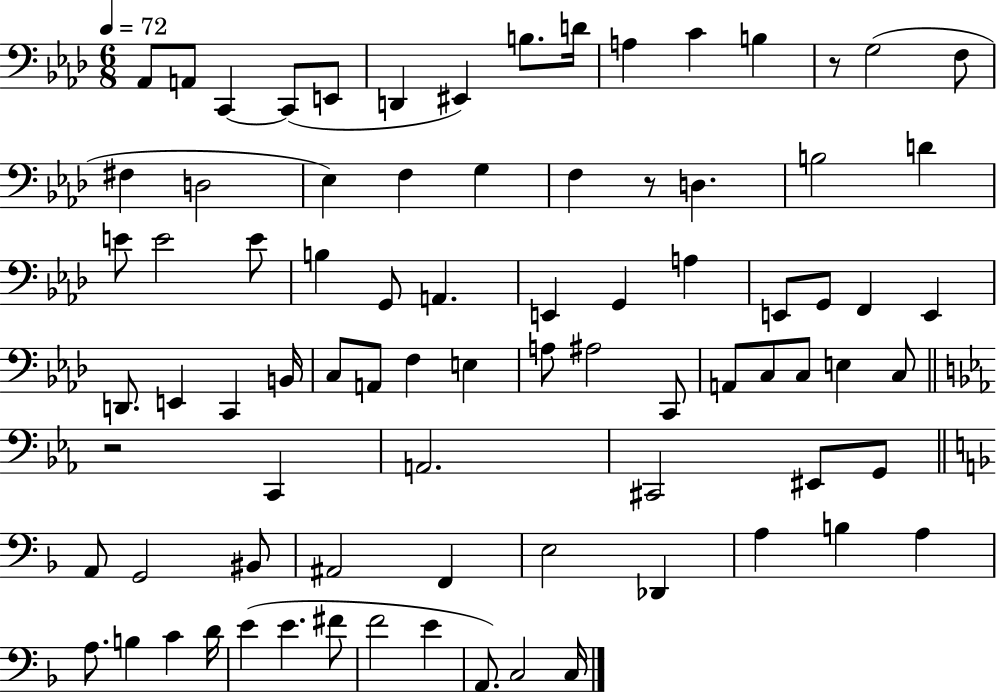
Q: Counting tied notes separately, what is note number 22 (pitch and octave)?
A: B3